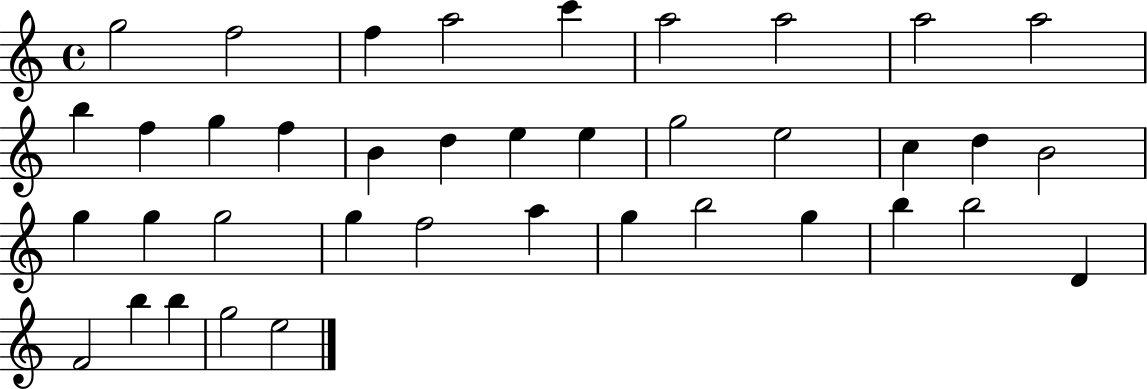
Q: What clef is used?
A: treble